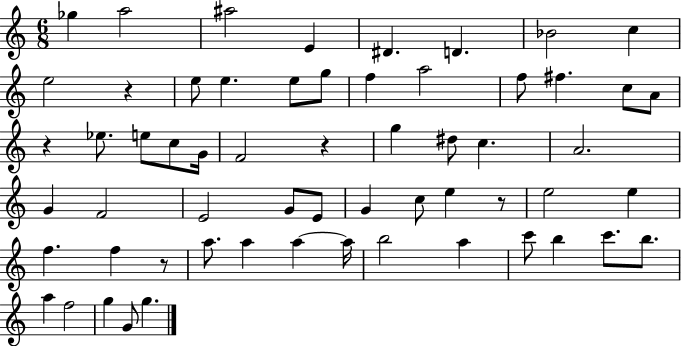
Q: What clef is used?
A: treble